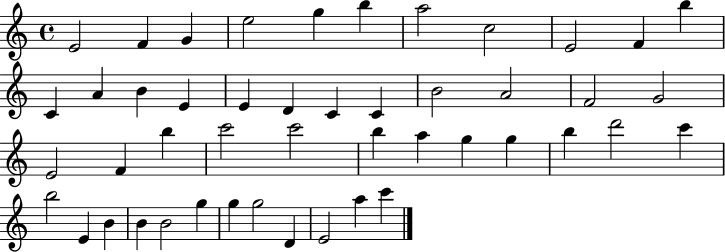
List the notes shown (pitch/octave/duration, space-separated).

E4/h F4/q G4/q E5/h G5/q B5/q A5/h C5/h E4/h F4/q B5/q C4/q A4/q B4/q E4/q E4/q D4/q C4/q C4/q B4/h A4/h F4/h G4/h E4/h F4/q B5/q C6/h C6/h B5/q A5/q G5/q G5/q B5/q D6/h C6/q B5/h E4/q B4/q B4/q B4/h G5/q G5/q G5/h D4/q E4/h A5/q C6/q